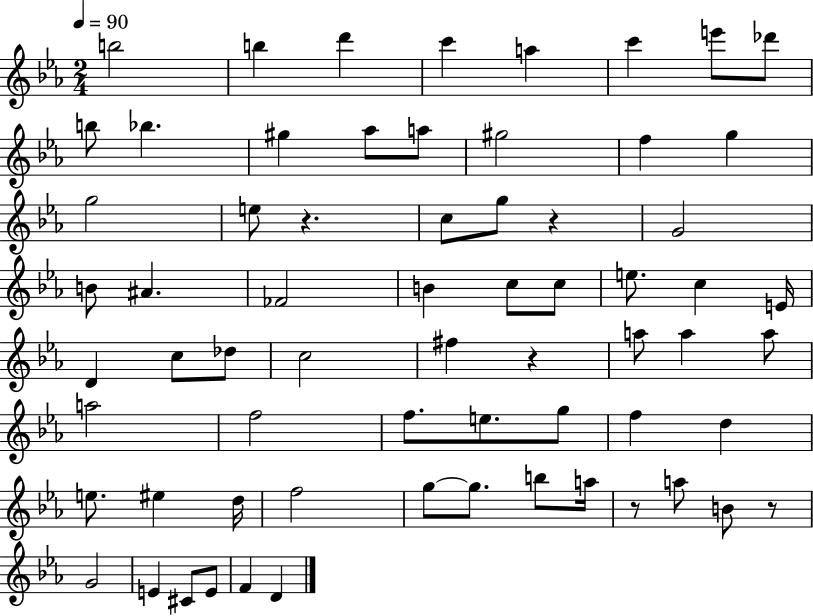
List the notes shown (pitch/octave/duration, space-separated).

B5/h B5/q D6/q C6/q A5/q C6/q E6/e Db6/e B5/e Bb5/q. G#5/q Ab5/e A5/e G#5/h F5/q G5/q G5/h E5/e R/q. C5/e G5/e R/q G4/h B4/e A#4/q. Fb4/h B4/q C5/e C5/e E5/e. C5/q E4/s D4/q C5/e Db5/e C5/h F#5/q R/q A5/e A5/q A5/e A5/h F5/h F5/e. E5/e. G5/e F5/q D5/q E5/e. E#5/q D5/s F5/h G5/e G5/e. B5/e A5/s R/e A5/e B4/e R/e G4/h E4/q C#4/e E4/e F4/q D4/q